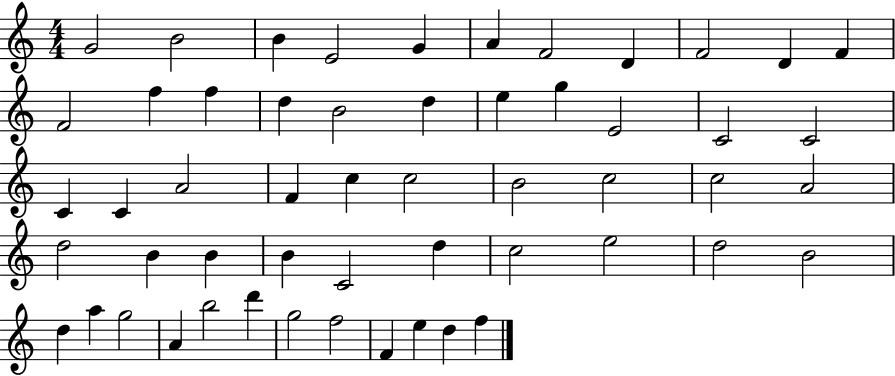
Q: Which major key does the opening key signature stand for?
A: C major